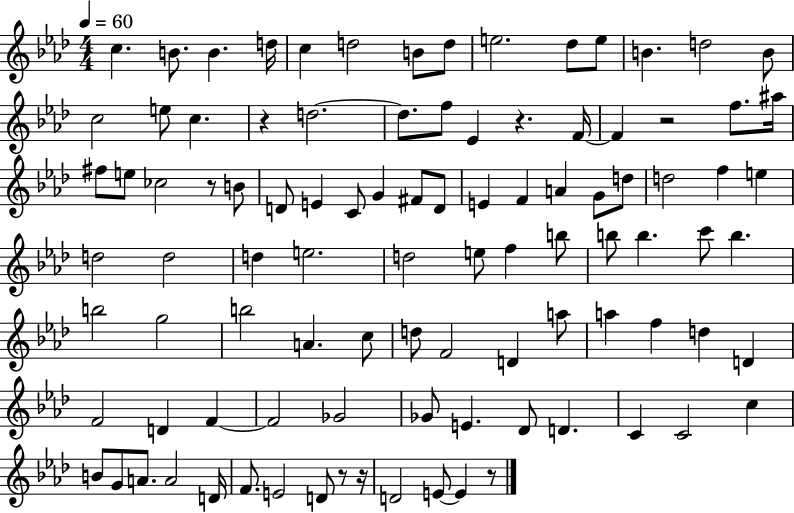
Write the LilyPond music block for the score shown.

{
  \clef treble
  \numericTimeSignature
  \time 4/4
  \key aes \major
  \tempo 4 = 60
  c''4. b'8. b'4. d''16 | c''4 d''2 b'8 d''8 | e''2. des''8 e''8 | b'4. d''2 b'8 | \break c''2 e''8 c''4. | r4 d''2.~ | d''8. f''8 ees'4 r4. f'16~ | f'4 r2 f''8. ais''16 | \break fis''8 e''8 ces''2 r8 b'8 | d'8 e'4 c'8 g'4 fis'8 d'8 | e'4 f'4 a'4 g'8 d''8 | d''2 f''4 e''4 | \break d''2 d''2 | d''4 e''2. | d''2 e''8 f''4 b''8 | b''8 b''4. c'''8 b''4. | \break b''2 g''2 | b''2 a'4. c''8 | d''8 f'2 d'4 a''8 | a''4 f''4 d''4 d'4 | \break f'2 d'4 f'4~ | f'2 ges'2 | ges'8 e'4. des'8 d'4. | c'4 c'2 c''4 | \break b'8 g'8 a'8. a'2 d'16 | f'8. e'2 d'8 r8 r16 | d'2 e'8~ e'4 r8 | \bar "|."
}